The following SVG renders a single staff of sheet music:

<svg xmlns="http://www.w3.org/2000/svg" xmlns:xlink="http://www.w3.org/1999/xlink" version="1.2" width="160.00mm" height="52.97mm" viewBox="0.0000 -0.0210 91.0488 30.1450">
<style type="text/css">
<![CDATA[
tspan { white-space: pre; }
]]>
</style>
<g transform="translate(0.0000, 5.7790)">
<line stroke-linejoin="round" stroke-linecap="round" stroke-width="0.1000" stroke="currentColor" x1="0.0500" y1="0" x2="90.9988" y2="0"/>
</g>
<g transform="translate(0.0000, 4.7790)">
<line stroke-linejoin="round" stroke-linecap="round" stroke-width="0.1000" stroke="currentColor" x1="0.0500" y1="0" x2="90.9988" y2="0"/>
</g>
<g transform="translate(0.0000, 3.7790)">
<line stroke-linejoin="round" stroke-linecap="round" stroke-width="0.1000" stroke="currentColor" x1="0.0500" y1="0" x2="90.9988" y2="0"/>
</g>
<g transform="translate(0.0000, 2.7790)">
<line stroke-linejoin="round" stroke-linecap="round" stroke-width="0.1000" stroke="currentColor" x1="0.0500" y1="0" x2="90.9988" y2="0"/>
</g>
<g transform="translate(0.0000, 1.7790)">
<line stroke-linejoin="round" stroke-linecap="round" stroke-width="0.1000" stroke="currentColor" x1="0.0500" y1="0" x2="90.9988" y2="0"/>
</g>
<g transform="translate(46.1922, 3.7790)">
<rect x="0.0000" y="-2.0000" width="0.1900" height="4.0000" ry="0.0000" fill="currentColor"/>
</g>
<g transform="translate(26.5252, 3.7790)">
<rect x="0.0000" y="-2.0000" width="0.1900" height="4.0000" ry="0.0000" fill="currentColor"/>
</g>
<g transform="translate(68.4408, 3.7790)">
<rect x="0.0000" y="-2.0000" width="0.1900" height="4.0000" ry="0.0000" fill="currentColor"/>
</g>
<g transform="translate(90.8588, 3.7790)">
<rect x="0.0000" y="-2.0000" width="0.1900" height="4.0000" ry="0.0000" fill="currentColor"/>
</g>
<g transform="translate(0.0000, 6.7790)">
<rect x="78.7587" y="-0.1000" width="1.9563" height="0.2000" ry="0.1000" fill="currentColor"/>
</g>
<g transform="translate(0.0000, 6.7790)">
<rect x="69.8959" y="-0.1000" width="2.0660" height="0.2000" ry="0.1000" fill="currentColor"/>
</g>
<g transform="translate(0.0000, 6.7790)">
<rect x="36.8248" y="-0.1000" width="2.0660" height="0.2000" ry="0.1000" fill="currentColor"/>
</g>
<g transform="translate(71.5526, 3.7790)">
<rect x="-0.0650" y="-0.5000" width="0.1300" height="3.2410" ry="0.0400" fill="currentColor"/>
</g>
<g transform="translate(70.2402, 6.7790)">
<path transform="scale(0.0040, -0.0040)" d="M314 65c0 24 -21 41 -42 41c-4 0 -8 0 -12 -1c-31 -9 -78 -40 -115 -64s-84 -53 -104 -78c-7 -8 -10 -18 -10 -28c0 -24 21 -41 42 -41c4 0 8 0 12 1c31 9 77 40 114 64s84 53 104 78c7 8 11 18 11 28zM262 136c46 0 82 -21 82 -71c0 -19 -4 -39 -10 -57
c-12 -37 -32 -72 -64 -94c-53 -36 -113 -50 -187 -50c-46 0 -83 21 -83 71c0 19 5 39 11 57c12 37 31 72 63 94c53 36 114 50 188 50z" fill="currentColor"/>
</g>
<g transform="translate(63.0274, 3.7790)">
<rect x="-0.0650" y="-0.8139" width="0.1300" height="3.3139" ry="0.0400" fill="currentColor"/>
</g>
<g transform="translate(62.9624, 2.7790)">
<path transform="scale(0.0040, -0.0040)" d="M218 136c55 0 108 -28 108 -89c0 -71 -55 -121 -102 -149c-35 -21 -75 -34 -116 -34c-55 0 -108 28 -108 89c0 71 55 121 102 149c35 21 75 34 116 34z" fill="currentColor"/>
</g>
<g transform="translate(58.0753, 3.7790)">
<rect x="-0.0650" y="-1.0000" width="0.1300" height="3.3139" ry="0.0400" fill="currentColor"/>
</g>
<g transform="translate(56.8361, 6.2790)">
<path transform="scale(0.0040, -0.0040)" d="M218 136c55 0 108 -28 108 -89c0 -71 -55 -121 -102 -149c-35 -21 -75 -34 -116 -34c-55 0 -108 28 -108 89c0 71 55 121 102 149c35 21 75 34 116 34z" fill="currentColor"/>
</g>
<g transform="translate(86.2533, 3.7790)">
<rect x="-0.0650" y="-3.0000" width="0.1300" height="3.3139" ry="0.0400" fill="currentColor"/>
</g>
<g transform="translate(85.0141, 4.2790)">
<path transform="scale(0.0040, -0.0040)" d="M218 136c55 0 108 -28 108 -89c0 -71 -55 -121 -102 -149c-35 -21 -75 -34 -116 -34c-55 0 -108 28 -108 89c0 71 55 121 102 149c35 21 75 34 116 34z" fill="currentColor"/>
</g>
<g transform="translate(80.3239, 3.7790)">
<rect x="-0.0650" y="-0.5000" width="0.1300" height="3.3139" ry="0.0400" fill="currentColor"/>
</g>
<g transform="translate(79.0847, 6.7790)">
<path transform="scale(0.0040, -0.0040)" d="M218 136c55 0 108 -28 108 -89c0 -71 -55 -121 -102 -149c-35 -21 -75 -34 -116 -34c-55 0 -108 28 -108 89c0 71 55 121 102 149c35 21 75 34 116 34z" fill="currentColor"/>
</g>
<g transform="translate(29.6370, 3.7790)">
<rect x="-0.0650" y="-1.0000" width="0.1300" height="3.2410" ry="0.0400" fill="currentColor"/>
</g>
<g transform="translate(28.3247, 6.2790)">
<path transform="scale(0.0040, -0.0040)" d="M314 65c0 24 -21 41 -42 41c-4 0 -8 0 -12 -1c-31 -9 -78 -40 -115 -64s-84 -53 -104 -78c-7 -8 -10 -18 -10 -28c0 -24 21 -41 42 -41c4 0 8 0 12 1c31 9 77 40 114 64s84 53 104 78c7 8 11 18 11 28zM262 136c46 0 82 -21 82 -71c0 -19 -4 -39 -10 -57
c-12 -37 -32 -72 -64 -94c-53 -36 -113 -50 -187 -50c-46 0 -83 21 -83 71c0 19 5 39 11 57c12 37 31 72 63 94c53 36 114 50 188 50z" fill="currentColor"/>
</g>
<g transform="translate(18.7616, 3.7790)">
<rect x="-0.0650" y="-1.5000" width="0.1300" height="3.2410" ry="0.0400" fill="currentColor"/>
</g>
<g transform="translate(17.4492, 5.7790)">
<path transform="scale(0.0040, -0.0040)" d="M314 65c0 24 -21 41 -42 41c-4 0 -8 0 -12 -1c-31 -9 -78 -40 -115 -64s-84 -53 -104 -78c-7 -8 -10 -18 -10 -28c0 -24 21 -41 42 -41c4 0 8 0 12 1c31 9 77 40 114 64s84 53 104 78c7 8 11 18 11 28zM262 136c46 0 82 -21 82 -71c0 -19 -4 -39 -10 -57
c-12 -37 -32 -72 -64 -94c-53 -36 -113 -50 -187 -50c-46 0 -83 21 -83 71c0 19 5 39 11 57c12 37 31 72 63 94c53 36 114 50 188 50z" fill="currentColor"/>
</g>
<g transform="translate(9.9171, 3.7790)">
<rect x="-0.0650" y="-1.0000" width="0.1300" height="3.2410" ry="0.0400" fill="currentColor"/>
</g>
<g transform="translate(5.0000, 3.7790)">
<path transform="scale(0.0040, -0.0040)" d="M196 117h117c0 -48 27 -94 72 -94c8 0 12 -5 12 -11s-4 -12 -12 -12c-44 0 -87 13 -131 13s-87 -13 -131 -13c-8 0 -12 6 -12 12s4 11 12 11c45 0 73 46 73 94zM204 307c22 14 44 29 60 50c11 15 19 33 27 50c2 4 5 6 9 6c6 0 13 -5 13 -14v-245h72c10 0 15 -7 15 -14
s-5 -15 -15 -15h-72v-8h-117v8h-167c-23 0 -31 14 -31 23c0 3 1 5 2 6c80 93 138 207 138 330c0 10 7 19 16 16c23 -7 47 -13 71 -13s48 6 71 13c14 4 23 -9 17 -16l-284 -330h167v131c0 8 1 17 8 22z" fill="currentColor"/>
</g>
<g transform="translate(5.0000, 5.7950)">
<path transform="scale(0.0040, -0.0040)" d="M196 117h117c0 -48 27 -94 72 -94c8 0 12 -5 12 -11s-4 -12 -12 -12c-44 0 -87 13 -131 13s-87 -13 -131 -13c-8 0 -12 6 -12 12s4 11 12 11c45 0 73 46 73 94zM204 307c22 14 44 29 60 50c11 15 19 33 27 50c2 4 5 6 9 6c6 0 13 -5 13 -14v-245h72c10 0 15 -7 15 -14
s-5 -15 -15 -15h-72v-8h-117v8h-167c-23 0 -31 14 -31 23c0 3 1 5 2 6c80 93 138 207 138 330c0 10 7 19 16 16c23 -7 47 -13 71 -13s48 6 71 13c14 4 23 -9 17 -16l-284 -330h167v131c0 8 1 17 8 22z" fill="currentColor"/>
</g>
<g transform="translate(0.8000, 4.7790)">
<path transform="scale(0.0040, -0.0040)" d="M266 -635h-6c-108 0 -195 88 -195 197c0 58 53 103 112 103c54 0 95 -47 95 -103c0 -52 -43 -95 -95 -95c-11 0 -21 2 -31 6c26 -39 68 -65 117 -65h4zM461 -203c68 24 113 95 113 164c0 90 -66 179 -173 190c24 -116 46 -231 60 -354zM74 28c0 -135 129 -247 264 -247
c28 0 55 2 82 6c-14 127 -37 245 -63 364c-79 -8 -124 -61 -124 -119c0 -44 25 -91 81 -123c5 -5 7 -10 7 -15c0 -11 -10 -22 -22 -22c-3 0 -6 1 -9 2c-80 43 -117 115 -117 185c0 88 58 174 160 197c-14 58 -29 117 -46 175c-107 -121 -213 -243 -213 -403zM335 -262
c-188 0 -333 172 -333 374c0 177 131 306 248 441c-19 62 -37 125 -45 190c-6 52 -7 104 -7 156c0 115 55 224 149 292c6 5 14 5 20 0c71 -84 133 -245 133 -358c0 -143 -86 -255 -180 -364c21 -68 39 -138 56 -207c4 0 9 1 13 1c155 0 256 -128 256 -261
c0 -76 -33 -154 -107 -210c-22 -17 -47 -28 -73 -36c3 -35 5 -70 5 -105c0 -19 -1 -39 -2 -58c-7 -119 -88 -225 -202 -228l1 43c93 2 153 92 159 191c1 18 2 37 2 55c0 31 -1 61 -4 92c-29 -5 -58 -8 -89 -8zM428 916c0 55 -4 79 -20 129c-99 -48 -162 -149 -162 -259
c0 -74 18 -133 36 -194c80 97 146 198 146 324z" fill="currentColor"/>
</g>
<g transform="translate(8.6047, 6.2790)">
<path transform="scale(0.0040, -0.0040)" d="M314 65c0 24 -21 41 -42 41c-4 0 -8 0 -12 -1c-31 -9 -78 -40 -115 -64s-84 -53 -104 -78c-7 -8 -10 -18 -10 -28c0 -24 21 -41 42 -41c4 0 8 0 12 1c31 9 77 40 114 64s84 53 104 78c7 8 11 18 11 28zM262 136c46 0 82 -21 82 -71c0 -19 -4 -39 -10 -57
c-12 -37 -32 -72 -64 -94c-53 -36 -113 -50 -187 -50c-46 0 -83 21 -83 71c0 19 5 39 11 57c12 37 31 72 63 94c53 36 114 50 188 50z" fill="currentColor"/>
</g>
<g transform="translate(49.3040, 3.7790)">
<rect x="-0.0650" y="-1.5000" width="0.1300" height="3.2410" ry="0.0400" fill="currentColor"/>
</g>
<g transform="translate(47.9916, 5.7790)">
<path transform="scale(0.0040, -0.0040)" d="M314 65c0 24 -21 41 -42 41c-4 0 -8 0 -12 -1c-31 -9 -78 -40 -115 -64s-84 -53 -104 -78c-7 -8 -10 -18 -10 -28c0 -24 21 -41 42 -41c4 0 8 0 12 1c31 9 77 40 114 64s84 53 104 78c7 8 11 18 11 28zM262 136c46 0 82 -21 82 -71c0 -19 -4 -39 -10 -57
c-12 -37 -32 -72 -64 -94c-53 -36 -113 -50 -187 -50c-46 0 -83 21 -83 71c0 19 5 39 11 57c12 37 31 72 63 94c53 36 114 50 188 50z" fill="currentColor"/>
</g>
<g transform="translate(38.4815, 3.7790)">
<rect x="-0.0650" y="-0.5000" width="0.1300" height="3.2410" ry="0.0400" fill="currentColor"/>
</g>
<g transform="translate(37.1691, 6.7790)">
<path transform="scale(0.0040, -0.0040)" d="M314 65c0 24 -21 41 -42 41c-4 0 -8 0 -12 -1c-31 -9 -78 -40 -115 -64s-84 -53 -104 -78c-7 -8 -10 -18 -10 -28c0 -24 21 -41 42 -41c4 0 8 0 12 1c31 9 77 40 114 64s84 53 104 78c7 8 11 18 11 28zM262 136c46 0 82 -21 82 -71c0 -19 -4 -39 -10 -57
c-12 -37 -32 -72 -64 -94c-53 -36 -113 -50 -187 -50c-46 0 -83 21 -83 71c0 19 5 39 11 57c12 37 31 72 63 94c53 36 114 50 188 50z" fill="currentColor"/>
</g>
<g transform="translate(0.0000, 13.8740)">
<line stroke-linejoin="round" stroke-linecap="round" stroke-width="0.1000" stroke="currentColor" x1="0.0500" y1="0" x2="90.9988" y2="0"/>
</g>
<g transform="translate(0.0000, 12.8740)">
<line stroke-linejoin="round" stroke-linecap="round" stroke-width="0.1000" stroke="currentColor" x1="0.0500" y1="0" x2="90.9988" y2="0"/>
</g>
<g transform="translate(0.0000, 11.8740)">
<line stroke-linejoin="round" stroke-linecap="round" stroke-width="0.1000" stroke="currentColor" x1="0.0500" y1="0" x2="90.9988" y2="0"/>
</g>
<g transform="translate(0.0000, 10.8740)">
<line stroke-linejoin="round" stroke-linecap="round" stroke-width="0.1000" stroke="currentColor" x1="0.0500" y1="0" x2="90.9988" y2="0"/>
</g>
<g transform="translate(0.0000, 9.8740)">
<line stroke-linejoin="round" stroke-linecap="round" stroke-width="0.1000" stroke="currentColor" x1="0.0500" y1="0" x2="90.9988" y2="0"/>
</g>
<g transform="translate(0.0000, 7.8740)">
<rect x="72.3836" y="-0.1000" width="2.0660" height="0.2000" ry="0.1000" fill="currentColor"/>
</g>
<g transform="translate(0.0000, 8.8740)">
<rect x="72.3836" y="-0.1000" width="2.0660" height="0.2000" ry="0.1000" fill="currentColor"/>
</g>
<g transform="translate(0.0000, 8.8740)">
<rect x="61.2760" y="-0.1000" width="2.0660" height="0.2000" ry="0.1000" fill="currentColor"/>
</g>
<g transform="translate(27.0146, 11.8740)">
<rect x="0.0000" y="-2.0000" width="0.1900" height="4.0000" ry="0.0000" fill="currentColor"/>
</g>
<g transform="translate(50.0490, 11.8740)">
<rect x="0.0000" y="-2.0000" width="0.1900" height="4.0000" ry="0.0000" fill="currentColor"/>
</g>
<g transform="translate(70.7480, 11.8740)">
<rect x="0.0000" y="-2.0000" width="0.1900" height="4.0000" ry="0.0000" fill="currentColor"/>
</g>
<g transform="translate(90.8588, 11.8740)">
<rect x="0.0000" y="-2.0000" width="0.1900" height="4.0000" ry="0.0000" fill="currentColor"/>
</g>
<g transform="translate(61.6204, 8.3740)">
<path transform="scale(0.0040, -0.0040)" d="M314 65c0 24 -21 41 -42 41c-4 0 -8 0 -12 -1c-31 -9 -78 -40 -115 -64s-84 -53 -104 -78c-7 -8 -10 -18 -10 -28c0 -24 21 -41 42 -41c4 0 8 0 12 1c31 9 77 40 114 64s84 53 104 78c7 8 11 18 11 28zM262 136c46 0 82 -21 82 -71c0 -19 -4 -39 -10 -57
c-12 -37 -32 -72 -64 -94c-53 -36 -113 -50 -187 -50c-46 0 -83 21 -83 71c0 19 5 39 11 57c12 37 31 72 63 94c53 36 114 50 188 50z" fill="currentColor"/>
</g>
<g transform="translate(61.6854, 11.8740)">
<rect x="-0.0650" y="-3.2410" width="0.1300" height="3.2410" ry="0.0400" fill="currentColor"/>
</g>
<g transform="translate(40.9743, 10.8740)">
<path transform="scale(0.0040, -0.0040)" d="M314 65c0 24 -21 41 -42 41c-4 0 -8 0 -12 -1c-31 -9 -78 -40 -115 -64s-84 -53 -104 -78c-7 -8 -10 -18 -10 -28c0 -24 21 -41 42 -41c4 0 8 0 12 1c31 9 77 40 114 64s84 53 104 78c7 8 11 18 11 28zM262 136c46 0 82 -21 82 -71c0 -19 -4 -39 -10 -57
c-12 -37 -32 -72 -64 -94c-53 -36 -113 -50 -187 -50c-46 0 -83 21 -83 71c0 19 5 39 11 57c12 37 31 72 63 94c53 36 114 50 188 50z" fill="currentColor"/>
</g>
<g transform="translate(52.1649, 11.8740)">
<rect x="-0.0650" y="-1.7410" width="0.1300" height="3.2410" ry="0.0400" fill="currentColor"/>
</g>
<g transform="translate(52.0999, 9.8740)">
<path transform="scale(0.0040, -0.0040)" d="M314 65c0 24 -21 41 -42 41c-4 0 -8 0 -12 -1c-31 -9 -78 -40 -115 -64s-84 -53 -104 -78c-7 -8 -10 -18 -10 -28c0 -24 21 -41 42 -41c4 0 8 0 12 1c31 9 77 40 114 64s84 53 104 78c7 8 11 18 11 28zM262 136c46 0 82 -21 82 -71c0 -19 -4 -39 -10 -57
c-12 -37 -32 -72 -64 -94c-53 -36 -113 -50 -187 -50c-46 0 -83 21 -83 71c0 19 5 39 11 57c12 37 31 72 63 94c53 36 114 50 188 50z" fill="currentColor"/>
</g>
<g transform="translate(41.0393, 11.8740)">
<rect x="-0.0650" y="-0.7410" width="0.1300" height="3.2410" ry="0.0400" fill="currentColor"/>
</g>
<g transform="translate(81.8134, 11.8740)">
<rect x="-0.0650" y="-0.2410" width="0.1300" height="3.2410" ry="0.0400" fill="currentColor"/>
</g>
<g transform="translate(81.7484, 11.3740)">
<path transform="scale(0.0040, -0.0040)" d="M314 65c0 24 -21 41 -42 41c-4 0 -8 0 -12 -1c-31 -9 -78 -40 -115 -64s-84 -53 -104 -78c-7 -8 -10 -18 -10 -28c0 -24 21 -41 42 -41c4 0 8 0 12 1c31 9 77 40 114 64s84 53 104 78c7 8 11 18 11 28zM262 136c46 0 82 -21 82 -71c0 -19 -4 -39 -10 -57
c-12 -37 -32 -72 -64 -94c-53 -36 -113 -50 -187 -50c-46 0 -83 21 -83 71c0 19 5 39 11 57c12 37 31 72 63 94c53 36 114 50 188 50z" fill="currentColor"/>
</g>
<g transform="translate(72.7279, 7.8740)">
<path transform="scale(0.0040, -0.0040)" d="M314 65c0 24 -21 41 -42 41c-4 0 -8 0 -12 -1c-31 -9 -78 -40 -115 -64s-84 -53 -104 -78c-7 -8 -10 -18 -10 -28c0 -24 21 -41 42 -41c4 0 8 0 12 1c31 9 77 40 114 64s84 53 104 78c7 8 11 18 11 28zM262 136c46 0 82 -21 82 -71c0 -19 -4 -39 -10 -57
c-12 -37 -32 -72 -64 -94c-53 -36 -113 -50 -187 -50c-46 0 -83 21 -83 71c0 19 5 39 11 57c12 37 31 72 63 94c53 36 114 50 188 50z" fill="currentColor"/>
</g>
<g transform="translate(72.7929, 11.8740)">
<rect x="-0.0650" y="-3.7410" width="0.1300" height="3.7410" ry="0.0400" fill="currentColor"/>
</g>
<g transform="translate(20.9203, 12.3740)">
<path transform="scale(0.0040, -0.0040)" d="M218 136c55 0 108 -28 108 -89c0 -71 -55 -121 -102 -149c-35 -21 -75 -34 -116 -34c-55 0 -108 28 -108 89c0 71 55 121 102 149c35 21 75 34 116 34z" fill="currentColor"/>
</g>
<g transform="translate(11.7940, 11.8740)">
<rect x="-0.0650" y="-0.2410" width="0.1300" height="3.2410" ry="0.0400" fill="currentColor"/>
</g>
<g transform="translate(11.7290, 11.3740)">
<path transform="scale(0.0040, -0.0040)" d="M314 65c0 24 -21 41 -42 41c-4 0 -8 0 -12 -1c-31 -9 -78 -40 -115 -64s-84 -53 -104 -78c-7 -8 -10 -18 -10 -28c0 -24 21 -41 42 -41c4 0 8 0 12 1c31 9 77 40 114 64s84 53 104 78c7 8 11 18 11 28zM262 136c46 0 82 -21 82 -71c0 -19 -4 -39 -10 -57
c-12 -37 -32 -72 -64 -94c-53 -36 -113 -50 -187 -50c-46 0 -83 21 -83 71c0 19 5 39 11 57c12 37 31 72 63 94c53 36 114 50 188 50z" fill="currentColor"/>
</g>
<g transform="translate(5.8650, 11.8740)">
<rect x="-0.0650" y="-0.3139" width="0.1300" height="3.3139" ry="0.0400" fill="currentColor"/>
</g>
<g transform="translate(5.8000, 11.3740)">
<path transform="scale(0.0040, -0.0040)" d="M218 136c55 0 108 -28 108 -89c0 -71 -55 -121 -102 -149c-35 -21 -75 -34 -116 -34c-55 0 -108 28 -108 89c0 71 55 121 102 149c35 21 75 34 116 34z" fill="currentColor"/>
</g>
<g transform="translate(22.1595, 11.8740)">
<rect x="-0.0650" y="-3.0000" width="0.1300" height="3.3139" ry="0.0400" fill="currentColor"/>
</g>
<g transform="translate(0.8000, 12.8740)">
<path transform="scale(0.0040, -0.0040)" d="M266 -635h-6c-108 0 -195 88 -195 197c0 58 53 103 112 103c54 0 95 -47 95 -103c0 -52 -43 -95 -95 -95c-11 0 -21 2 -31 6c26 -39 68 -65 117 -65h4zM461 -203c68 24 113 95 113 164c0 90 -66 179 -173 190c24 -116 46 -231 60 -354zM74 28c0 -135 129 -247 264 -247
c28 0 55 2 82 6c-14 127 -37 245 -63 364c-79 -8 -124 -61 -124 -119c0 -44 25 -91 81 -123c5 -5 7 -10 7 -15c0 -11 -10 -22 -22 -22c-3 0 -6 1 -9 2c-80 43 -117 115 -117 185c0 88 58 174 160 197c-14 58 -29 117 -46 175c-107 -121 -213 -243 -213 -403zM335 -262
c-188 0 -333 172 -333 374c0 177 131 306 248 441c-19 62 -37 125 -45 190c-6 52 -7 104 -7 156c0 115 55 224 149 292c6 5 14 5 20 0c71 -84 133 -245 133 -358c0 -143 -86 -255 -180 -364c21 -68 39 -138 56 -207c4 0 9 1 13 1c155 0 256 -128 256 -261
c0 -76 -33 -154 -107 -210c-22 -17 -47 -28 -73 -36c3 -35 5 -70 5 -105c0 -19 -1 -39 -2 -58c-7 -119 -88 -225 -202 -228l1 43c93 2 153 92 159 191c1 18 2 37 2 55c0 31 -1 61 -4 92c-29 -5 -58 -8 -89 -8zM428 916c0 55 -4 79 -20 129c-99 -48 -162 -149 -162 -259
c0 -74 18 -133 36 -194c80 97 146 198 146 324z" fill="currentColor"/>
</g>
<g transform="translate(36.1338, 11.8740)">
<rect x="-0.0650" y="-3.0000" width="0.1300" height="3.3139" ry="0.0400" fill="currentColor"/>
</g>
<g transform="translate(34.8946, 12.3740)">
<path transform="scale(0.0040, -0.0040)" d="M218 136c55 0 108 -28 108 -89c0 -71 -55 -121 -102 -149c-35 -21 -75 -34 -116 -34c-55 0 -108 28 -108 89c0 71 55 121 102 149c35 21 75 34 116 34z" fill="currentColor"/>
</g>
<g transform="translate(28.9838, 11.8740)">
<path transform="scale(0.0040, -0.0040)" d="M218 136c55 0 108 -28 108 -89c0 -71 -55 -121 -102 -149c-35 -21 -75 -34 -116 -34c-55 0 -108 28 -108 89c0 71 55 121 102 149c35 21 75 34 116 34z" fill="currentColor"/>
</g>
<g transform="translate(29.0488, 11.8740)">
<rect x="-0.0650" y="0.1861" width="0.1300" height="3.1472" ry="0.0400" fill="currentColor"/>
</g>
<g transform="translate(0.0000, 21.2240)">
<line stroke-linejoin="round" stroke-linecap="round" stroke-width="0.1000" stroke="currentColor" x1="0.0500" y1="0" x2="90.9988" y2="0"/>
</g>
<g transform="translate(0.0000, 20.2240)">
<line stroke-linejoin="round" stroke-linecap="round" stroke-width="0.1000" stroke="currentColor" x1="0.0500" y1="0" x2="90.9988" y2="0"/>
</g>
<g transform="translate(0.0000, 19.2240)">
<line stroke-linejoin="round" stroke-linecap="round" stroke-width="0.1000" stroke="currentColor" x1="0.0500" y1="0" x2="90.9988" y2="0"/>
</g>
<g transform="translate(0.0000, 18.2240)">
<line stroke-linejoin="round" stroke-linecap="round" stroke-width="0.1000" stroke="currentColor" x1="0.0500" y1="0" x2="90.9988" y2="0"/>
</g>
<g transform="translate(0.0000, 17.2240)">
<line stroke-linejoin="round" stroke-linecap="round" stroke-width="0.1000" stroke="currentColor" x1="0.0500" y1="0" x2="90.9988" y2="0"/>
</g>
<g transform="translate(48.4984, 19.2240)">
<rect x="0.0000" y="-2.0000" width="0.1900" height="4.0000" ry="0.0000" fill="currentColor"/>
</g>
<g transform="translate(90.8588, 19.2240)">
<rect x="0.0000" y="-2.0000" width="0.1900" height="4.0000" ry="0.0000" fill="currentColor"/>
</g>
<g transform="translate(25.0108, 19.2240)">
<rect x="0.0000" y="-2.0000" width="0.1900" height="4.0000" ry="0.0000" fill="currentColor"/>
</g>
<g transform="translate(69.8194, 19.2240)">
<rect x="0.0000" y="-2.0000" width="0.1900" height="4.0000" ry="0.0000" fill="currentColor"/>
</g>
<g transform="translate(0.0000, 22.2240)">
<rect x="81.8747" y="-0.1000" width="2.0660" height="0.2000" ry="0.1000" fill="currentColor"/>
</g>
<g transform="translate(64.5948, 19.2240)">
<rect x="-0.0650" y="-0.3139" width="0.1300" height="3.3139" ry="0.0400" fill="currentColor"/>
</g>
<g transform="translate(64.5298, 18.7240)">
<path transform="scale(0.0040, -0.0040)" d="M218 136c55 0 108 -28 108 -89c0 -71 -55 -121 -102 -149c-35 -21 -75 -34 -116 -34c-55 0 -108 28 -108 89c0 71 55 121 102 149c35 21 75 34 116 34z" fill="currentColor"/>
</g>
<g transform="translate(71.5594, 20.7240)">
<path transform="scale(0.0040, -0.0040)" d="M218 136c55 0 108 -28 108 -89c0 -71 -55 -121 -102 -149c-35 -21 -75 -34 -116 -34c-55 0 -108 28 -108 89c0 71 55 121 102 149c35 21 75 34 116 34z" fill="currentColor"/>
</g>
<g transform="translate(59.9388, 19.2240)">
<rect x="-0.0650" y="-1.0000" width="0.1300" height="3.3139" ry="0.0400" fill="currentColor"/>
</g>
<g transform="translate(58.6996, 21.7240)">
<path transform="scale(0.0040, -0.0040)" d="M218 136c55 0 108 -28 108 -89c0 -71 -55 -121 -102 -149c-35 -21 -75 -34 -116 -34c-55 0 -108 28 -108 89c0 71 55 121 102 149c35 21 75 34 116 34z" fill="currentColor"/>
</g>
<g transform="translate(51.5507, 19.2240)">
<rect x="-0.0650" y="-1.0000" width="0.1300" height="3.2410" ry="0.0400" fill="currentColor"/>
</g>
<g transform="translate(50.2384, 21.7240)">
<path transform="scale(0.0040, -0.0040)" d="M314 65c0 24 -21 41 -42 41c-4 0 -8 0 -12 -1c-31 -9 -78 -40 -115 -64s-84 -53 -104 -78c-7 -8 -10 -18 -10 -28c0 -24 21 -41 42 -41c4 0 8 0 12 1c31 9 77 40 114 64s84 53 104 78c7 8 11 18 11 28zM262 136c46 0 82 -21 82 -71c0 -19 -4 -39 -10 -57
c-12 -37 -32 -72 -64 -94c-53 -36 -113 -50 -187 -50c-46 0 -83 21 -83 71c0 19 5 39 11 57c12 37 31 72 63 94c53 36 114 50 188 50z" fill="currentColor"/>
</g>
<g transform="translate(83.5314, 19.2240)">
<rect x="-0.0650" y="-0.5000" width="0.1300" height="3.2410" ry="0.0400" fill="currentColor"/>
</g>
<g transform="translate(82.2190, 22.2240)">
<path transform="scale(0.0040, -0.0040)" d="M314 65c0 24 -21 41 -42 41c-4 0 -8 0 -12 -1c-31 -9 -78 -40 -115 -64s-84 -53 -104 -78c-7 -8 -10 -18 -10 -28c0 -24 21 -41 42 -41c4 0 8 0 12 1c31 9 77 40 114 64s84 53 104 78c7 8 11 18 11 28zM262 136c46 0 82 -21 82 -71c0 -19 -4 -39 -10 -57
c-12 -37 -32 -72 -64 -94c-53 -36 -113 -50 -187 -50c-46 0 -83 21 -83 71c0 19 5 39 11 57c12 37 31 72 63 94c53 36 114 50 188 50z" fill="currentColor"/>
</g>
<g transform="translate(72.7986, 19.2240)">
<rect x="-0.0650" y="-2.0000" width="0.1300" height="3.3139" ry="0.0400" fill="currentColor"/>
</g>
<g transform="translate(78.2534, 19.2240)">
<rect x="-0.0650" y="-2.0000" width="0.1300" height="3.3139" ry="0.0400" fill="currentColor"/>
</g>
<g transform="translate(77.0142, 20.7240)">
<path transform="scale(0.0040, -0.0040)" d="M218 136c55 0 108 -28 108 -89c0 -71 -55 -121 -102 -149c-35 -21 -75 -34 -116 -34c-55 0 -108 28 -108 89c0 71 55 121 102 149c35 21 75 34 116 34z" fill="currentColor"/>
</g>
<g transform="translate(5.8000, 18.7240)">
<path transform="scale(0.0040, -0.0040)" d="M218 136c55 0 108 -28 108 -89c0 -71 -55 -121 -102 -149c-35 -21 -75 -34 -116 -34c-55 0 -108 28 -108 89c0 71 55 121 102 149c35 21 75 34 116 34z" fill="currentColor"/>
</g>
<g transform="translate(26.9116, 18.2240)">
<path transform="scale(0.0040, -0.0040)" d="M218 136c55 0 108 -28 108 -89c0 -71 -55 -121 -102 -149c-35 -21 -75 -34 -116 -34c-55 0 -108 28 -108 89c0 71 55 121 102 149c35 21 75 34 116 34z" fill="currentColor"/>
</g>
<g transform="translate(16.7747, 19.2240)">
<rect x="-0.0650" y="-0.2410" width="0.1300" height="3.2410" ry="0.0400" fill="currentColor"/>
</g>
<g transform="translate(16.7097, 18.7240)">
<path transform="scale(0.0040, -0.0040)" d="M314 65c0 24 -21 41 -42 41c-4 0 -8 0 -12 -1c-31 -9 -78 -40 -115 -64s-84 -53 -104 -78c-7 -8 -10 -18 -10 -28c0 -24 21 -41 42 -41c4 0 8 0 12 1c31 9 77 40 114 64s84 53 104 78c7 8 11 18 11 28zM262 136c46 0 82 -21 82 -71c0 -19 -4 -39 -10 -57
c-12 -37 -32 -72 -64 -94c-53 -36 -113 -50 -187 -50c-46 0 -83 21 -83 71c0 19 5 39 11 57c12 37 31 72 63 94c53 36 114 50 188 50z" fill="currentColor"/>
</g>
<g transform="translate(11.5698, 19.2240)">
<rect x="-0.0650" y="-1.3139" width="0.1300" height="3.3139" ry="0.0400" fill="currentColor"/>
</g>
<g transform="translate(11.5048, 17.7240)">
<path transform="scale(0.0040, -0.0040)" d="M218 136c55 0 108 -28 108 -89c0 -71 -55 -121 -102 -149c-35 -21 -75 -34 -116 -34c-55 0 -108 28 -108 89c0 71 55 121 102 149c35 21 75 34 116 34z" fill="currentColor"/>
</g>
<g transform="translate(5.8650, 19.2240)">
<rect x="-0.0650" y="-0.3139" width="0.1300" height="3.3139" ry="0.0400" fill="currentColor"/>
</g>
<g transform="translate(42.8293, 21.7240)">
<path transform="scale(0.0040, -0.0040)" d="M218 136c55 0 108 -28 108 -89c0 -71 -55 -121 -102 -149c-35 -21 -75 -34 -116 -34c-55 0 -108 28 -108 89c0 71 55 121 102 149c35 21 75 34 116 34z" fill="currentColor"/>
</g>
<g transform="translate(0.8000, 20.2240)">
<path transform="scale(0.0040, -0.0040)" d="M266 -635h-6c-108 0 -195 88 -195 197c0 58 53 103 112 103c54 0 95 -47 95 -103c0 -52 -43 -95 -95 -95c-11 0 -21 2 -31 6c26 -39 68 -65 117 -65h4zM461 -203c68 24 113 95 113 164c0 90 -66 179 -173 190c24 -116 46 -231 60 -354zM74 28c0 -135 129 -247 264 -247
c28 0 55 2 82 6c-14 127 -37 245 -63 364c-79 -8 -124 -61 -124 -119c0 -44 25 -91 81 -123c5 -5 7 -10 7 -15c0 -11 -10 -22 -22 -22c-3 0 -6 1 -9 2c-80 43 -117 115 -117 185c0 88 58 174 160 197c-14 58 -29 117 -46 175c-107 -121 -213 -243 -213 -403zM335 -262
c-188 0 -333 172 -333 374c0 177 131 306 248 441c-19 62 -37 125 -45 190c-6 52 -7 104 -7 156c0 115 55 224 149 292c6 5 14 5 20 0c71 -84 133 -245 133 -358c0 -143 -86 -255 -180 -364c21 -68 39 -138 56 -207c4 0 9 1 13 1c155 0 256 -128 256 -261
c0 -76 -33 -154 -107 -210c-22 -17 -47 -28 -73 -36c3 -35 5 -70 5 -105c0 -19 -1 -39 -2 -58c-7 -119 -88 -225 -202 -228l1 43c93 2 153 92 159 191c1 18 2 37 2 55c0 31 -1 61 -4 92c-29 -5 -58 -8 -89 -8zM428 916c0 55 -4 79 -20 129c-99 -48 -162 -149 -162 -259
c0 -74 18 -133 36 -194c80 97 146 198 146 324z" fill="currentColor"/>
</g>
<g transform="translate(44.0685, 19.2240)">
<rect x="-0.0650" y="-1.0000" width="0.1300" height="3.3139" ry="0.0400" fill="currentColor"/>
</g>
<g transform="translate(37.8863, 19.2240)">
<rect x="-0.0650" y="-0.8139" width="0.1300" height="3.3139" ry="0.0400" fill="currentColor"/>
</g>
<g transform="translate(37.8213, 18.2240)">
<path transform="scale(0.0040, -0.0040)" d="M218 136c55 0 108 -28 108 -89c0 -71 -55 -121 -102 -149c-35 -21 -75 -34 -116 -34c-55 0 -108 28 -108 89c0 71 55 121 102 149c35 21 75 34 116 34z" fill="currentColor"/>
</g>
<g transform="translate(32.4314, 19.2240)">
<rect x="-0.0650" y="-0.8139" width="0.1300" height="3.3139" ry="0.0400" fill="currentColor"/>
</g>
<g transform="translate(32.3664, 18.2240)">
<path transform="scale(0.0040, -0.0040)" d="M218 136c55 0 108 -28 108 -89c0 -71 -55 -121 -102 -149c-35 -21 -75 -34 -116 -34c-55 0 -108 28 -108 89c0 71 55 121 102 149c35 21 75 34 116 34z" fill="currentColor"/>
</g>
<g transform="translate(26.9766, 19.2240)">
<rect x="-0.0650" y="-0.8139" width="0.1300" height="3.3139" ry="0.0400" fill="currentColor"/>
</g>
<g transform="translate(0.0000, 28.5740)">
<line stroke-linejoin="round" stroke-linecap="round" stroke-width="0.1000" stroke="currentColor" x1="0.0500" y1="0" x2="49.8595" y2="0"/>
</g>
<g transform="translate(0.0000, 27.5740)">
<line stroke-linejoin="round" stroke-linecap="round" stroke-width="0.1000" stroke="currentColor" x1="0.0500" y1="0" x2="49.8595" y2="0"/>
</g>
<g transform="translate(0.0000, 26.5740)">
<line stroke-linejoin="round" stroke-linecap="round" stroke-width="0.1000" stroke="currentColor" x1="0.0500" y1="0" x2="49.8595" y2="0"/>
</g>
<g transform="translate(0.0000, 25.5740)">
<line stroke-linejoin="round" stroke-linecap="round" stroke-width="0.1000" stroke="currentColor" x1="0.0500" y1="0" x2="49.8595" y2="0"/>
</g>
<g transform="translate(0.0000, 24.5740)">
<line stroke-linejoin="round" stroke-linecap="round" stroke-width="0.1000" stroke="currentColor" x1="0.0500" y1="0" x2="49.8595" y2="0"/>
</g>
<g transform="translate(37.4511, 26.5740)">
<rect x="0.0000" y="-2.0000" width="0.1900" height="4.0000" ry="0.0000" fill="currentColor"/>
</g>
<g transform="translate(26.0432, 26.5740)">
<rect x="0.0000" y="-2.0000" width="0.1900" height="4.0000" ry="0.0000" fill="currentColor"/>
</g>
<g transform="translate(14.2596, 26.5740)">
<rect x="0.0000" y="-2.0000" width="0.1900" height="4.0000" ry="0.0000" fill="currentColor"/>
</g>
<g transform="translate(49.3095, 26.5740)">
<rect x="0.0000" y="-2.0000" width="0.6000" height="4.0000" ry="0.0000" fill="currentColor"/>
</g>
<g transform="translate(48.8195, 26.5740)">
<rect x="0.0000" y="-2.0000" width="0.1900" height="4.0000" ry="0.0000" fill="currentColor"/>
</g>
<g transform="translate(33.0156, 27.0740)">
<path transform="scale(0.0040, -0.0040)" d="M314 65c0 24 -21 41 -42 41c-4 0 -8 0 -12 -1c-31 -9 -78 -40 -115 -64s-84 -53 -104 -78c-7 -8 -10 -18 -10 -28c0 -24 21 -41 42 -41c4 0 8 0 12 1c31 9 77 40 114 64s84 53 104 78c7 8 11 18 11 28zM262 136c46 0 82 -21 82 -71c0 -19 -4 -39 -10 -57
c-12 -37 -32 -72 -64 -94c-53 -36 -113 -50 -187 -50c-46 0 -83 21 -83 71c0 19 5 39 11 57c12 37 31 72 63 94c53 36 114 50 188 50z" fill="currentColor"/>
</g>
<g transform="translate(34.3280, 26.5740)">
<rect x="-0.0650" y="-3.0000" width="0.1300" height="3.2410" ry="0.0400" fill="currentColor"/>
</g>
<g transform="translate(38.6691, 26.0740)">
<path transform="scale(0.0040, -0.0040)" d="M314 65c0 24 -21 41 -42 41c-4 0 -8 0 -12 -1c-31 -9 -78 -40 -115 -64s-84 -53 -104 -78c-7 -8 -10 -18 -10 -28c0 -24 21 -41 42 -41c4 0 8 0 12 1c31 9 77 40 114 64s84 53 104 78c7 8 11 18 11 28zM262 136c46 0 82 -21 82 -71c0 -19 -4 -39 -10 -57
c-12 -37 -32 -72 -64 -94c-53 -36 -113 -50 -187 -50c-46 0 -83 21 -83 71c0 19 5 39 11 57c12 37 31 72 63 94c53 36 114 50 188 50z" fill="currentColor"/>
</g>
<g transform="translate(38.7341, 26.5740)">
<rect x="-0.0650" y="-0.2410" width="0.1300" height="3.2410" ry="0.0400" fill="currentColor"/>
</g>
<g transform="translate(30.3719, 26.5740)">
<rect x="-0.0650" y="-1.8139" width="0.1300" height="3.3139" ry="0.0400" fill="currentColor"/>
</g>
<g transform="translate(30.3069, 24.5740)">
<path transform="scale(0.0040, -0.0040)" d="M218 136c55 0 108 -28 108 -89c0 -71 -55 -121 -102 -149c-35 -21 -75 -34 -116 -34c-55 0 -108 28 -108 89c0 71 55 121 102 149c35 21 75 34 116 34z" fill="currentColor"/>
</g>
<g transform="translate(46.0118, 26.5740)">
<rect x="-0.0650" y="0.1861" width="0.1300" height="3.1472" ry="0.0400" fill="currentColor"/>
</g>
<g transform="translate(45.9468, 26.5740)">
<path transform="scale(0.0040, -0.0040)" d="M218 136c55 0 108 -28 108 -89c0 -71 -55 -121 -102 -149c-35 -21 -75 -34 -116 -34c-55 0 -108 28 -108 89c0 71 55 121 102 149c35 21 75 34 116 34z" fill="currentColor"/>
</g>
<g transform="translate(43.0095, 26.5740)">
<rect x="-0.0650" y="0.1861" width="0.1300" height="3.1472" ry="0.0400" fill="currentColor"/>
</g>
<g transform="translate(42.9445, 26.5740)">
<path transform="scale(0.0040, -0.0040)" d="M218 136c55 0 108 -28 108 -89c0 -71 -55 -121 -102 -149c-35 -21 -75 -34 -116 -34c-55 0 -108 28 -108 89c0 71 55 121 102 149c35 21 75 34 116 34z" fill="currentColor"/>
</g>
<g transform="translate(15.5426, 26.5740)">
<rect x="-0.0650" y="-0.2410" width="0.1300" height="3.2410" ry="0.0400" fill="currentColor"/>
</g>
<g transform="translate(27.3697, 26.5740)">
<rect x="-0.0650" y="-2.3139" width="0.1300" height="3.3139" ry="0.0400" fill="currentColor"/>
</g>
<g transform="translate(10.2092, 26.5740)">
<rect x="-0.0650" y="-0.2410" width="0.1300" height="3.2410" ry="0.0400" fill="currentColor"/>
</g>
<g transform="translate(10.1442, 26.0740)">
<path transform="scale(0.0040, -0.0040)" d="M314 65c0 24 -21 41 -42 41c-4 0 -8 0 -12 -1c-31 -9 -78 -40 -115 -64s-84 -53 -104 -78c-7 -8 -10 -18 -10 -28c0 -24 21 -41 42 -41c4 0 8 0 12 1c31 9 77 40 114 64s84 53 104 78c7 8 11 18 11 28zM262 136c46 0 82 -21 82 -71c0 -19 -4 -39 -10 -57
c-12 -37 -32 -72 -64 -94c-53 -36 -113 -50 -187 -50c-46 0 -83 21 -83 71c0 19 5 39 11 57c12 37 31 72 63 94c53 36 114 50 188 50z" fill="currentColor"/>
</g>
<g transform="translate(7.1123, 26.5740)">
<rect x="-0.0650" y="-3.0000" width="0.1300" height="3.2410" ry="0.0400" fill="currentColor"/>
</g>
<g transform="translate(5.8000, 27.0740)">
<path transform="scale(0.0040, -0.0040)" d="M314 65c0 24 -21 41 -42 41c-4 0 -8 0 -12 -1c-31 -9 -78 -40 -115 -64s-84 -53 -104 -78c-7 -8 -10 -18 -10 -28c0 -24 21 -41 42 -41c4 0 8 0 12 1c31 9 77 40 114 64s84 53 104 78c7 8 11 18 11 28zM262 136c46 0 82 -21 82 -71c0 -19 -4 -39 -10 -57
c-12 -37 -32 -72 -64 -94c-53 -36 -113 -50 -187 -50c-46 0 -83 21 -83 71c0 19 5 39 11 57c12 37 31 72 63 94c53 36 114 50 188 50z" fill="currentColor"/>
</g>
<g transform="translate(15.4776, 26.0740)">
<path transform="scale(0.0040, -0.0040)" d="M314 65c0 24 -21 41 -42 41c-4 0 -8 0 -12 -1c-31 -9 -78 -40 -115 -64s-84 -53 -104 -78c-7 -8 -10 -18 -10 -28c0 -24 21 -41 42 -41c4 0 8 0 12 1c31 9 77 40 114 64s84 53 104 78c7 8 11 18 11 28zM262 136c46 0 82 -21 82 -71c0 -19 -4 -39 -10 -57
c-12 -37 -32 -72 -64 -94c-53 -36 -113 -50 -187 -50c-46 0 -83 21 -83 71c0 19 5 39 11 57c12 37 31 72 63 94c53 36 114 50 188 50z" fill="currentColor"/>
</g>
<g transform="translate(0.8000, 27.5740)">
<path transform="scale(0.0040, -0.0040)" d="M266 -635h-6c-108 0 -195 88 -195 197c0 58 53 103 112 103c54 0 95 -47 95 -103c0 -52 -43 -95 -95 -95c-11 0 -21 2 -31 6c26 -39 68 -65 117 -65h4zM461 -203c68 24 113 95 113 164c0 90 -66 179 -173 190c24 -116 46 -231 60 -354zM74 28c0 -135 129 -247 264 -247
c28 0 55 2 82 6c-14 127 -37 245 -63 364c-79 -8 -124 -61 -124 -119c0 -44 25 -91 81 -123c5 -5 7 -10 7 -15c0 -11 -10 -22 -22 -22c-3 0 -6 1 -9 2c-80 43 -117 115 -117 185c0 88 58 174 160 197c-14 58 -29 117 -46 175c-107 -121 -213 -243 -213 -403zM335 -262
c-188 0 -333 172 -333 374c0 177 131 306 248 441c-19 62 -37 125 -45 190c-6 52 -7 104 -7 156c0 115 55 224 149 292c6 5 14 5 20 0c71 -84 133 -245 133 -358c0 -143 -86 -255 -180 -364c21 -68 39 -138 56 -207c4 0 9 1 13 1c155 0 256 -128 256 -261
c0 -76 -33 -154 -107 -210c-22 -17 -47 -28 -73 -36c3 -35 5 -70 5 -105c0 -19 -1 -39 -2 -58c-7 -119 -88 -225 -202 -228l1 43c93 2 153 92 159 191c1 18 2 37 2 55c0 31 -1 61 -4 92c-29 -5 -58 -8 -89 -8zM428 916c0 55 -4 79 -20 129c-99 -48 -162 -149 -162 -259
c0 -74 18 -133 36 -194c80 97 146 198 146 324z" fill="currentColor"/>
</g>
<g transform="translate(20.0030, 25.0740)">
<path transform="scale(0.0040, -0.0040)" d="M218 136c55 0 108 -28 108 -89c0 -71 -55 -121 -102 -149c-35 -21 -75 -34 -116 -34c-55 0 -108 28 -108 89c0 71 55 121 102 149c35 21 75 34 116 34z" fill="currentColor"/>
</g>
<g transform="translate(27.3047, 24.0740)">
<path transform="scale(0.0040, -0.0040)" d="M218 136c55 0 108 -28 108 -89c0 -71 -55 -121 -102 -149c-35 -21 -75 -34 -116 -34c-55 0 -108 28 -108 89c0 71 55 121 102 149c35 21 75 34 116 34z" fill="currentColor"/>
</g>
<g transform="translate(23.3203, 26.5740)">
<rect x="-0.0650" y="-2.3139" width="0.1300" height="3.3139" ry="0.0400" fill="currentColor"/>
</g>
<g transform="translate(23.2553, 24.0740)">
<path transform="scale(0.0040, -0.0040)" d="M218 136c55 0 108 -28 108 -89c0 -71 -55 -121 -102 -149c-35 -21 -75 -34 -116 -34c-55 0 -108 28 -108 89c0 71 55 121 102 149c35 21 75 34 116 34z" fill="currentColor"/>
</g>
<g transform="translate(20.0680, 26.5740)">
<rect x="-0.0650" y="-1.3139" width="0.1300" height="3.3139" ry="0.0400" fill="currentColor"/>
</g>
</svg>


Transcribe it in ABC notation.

X:1
T:
M:4/4
L:1/8
K:C
D4 E4 | D4 C4 | E4 D2 d2 | C4 C2 A2 |
c2 c4 A2 | B2 A2 d4 | f4 b4 | c'4 c4 |
c2 e2 c4 | d2 d2 d2 D2 | D4 D2 c2 | F2 F2 C4 |
A4 c4 | c4 e2 g2 | g2 f2 A4 | c4 B2 B2 |]